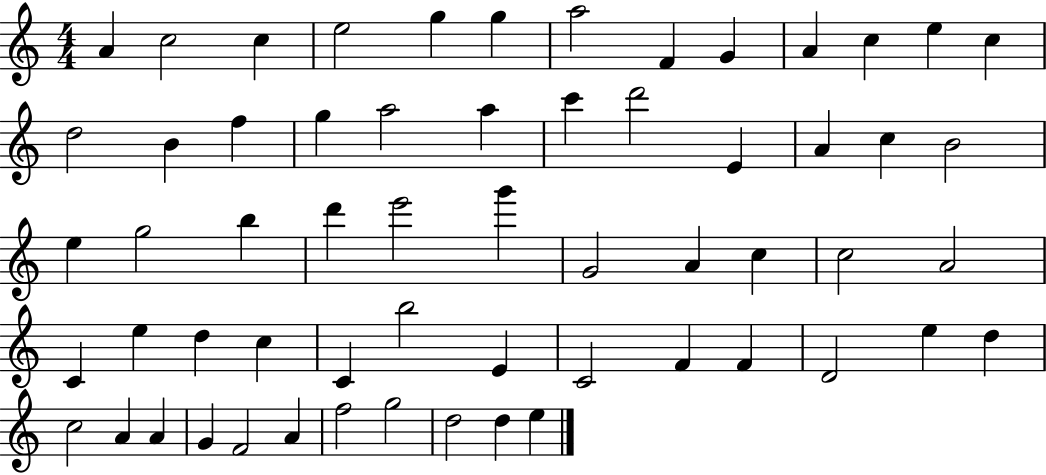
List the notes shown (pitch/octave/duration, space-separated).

A4/q C5/h C5/q E5/h G5/q G5/q A5/h F4/q G4/q A4/q C5/q E5/q C5/q D5/h B4/q F5/q G5/q A5/h A5/q C6/q D6/h E4/q A4/q C5/q B4/h E5/q G5/h B5/q D6/q E6/h G6/q G4/h A4/q C5/q C5/h A4/h C4/q E5/q D5/q C5/q C4/q B5/h E4/q C4/h F4/q F4/q D4/h E5/q D5/q C5/h A4/q A4/q G4/q F4/h A4/q F5/h G5/h D5/h D5/q E5/q